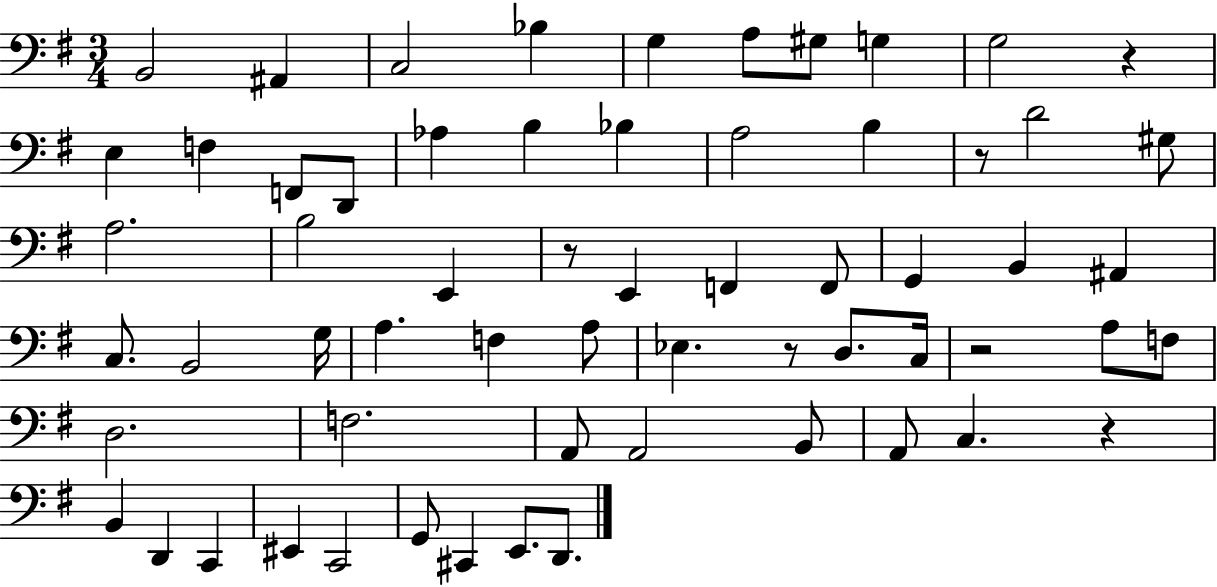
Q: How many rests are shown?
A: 6